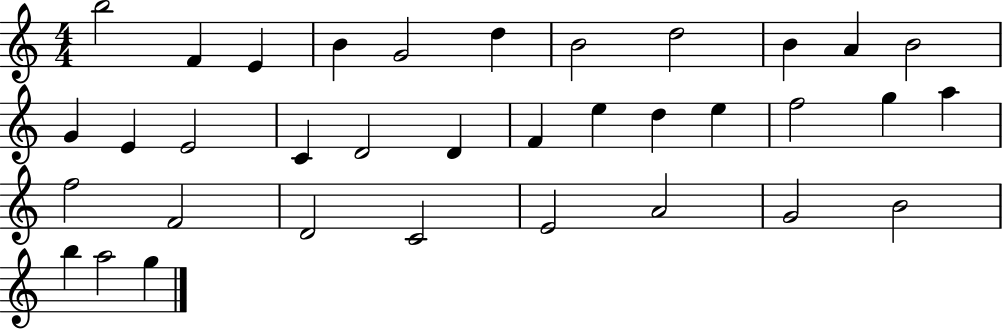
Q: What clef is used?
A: treble